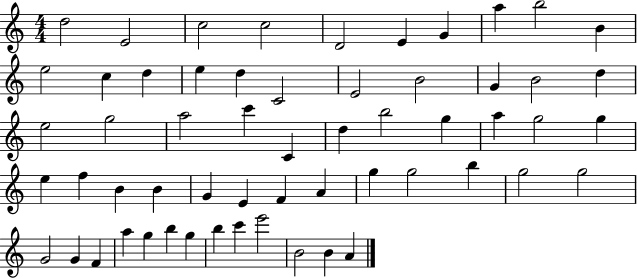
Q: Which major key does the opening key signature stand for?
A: C major